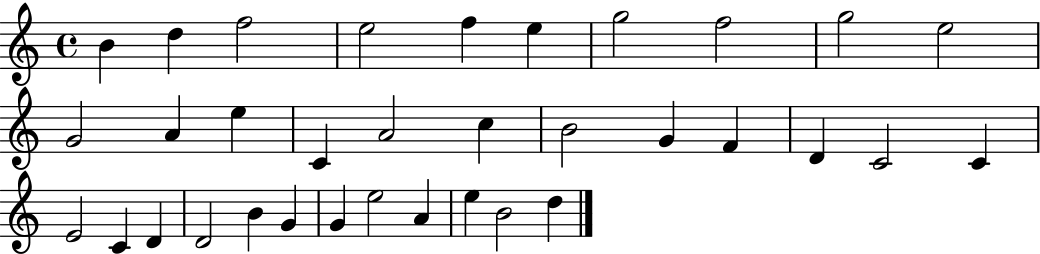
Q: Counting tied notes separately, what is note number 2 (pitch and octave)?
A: D5